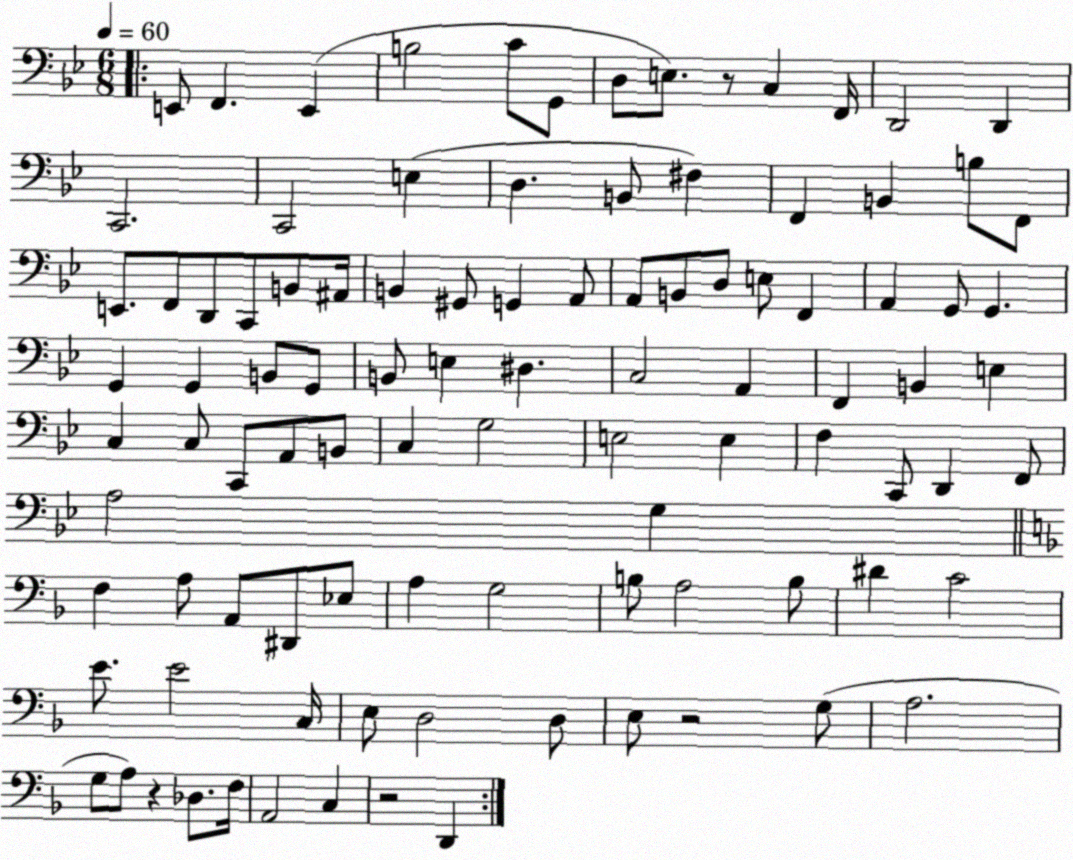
X:1
T:
M:6/8
L:1/8
Q:1/4=60
K:Bb clef=bass
|: =E,, F,,3 (=E,,2 | =B,4 C G,, | D, =E,3/2) z C,2 F,,/2 | D,,4 D,,2 |
C,,6 | C,,4 (=E,2 | D,3 =B,, ^F,2) | F,,2 =B,,2 =B, F,, |
=E,,3/2 F,, D,, C,, =B,, ^A,,/2 | =B,,2 ^G,, =G,,2 A,, | A,, =B,, D, =E, F,,2 | A,,2 G,, G,,3 |
G,,2 G,,2 =B,, G,, | =B,, =E,2 ^D,3 | C,4 A,,2 | F,,2 =B,,2 =E,2 |
C,2 C, C,, A,, =B,, | C,2 G,4 | =E,4 =E,2 | F,2 C,, D,,2 F,, |
A,4 G,2 ||
K:Dm clef=bass
F,2 A, A,, ^D,, _E, | A,2 G,4 | =B, A,4 =B, | ^D2 C4 |
E3/2 E4 C,/2 | E, D,4 D, | E, z4 (G, | A,6 |
G, A,) z2 _D,3/2 F,/2 | A,,4 C,2 | z4 D,,2 :|